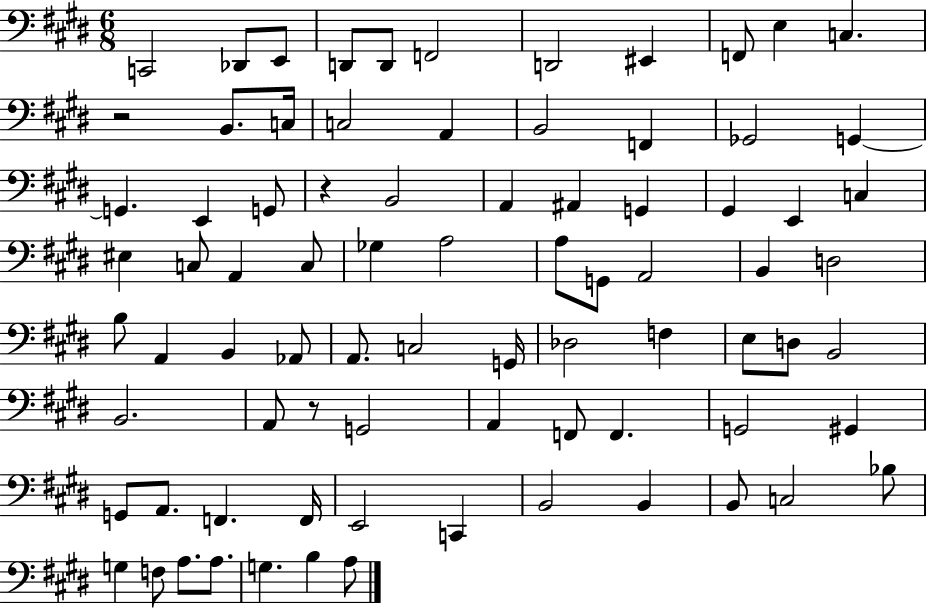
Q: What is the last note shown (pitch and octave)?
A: A3